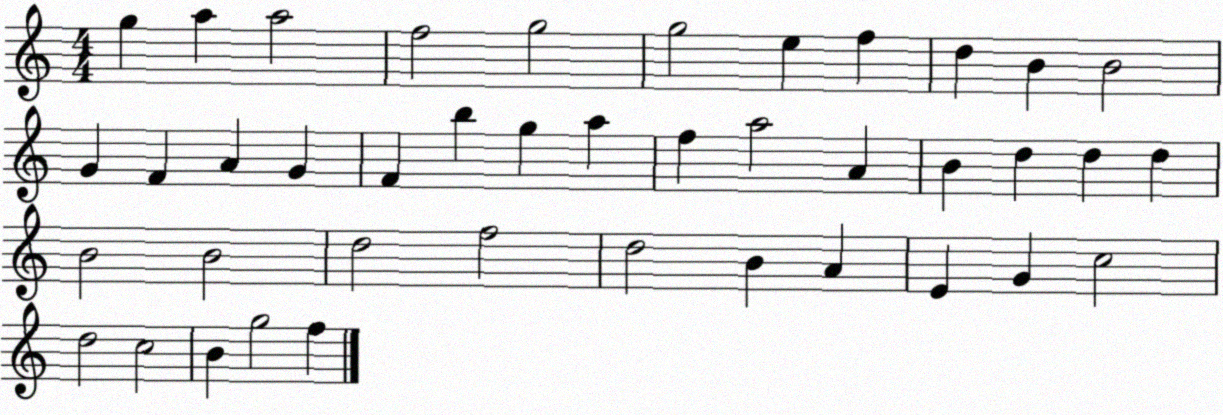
X:1
T:
M:4/4
L:1/8
K:C
g2 a2 a4 | f4 g4 | g4 e2 f2 | d2 B2 B4 |
G2 F2 A2 G2 | F2 b2 g2 a2 | f2 a4 A2 | B2 d2 d2 d2 |
B4 B4 | d4 f4 | d4 B2 A2 | E2 G2 c4 |
d4 c4 | B2 g4 f2 |]